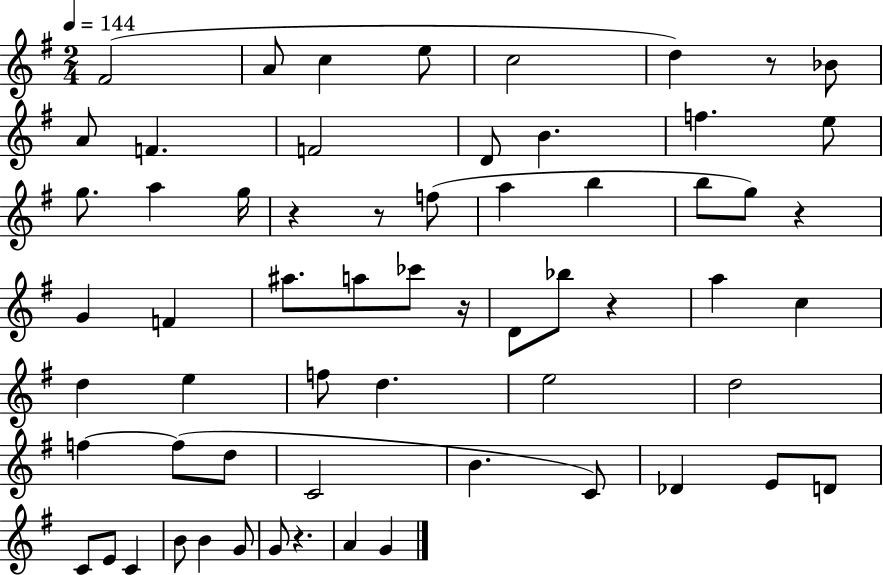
X:1
T:
M:2/4
L:1/8
Q:1/4=144
K:G
(F4 | A c2 e | c4 | d2) z _B |
A =F3 | =F4 | D B3 | =f3 e |
g3/2 a2 g/2 | z2 z (=f | a2 b2 | b g) z2 |
G2 =F2 | ^a3/2 =a _c' z/2 | D _b z2 | a2 c2 |
d2 e2 | =f d3 | e4 | d4 |
=f2- (=f d | C4 | B3 C) | _D2 E =D |
C E C2 | B B2 G | G z3 | A2 G2 |]